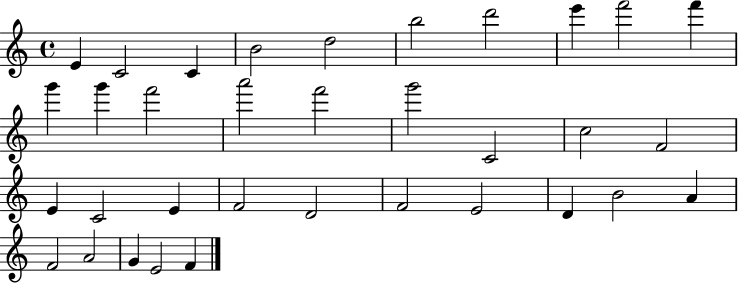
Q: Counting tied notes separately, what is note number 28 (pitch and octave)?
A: B4